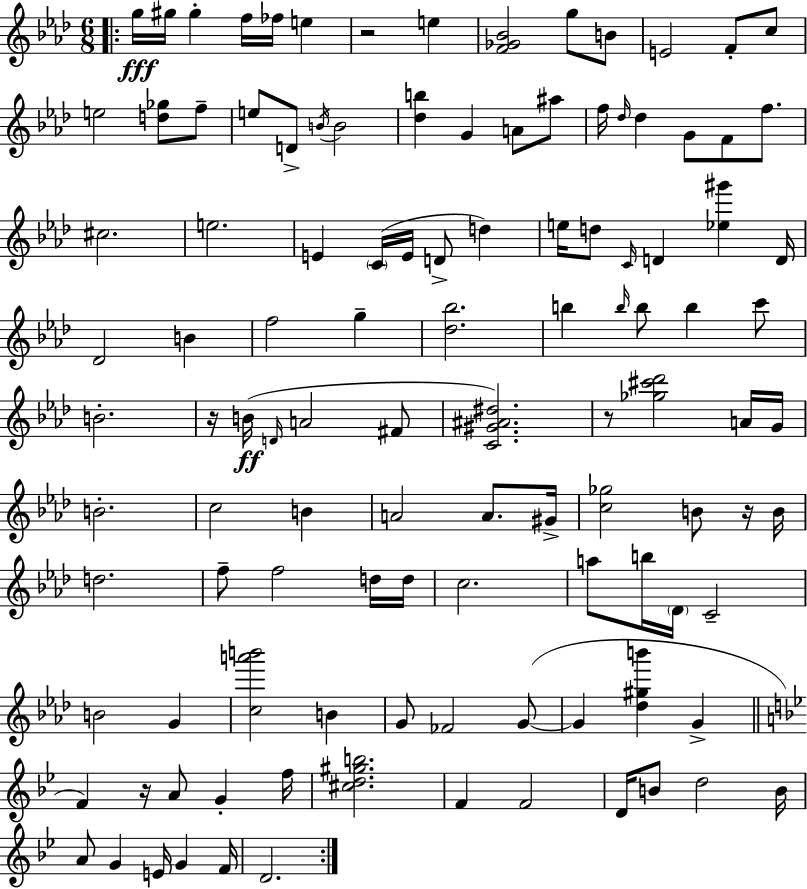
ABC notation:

X:1
T:
M:6/8
L:1/8
K:Ab
|: !fff!g/2 ^g/2 .^g2 f/2 _f/2 =e2 | z4 =e2 | [F_GB]4 =g =B | =E4 .F c |
=e4 [=d_g] !tenuto!f | =e !accent!=D {/=B/2} =B4 | [d=b]2 G2 =A ^a | f/2 {d/2} d2 G F f3/2 |
^c6 | =e6 | =E2 (C/2 =E/2 !accent!=D =d2) | =e/2 =d {C/2} =D2 [_e^g']2 =D/2 |
D4 =B2 | f4 !tenuto!g2 | [db]6 | =b2 {=b/2} =b =b2 c' |
.=B6 | z/2 (!ff!=B/2 {=D/2} =A4 ^F | [C^G^A^d]6) | z [_g^c'd']4 =A/2 =G/2 |
.=B6 | c4 =B2 | =A4 =A3/2 !accent!^G/2 | [c_g]4 =B z/2 =B/2 |
=d6 | !tenuto!f f4 =d/2 =d/2 | c6 | =a =b/2 D/2 !tenuto!C4 |
=B4 G2 | [c=a'=b']4 =B2 | G _F4 (G- | G2 [d^g=b']2 !accent!=G2 ||
K:Bb
F2) z/2 A .G2 f/2 | [^cd^g=b]6 | F2 F4 | D/2 =B d4 =B/2 |
A G2 =E/2 G2 F/2 | D6 :|